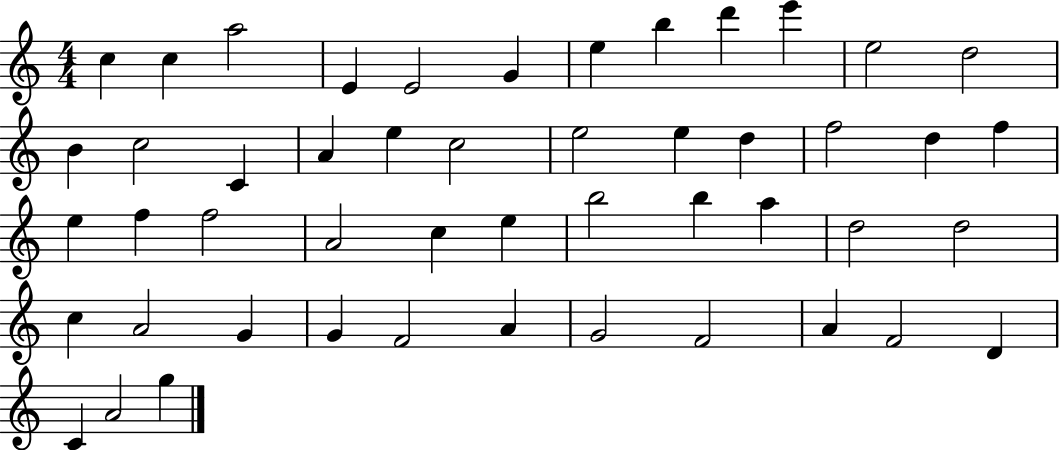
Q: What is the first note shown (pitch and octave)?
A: C5